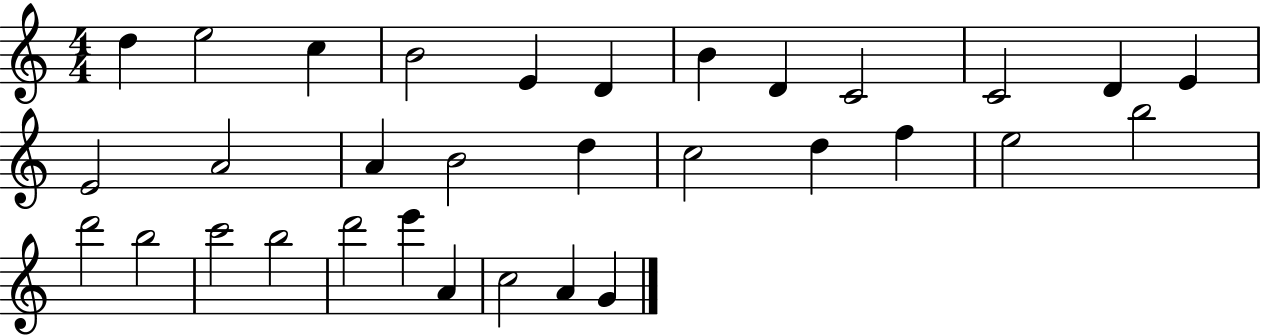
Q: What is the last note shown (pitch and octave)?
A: G4